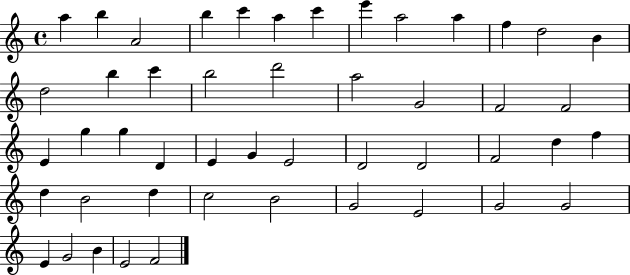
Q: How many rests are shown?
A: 0